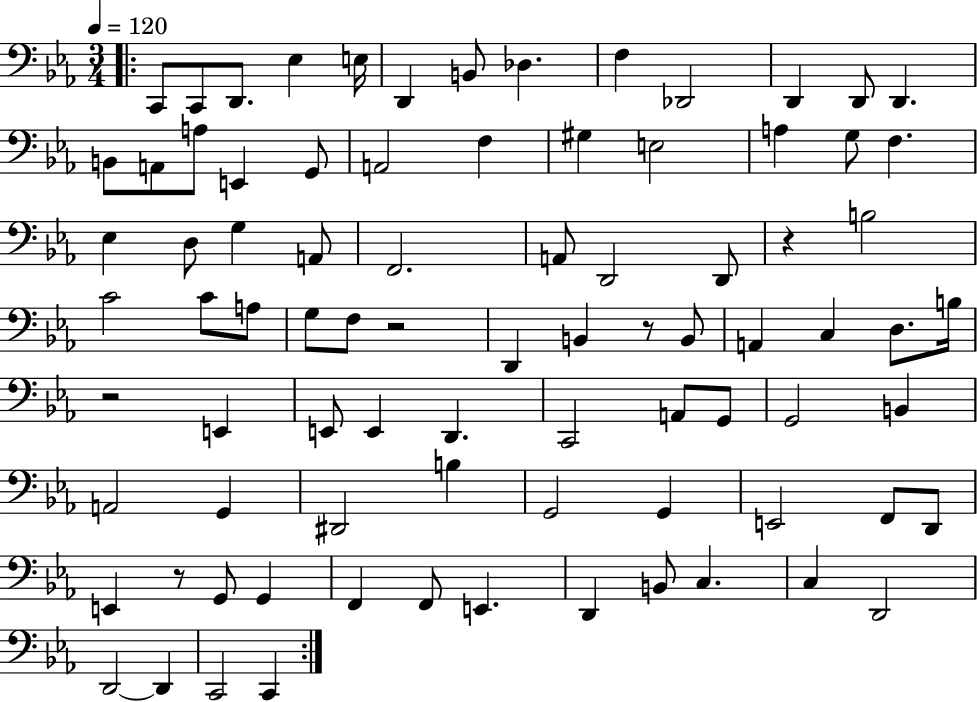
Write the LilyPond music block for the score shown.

{
  \clef bass
  \numericTimeSignature
  \time 3/4
  \key ees \major
  \tempo 4 = 120
  \repeat volta 2 { \bar ".|:" c,8 c,8 d,8. ees4 e16 | d,4 b,8 des4. | f4 des,2 | d,4 d,8 d,4. | \break b,8 a,8 a8 e,4 g,8 | a,2 f4 | gis4 e2 | a4 g8 f4. | \break ees4 d8 g4 a,8 | f,2. | a,8 d,2 d,8 | r4 b2 | \break c'2 c'8 a8 | g8 f8 r2 | d,4 b,4 r8 b,8 | a,4 c4 d8. b16 | \break r2 e,4 | e,8 e,4 d,4. | c,2 a,8 g,8 | g,2 b,4 | \break a,2 g,4 | dis,2 b4 | g,2 g,4 | e,2 f,8 d,8 | \break e,4 r8 g,8 g,4 | f,4 f,8 e,4. | d,4 b,8 c4. | c4 d,2 | \break d,2~ d,4 | c,2 c,4 | }
}